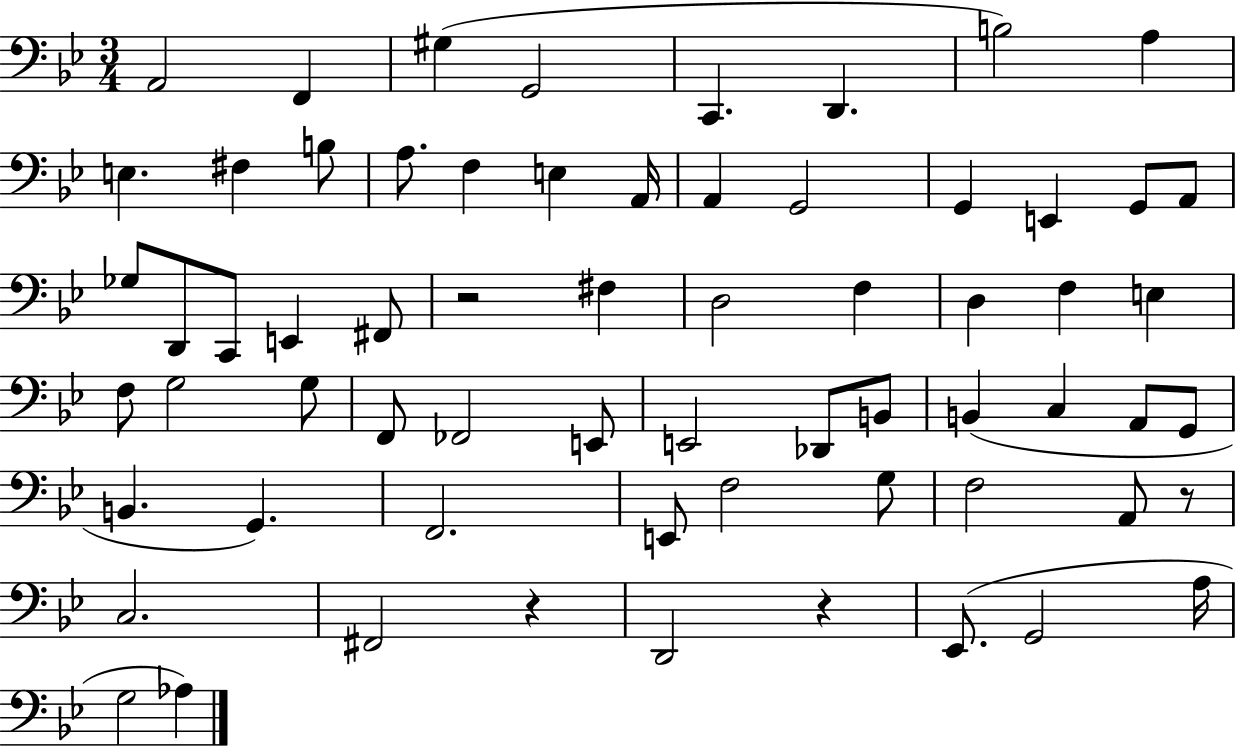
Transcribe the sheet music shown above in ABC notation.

X:1
T:
M:3/4
L:1/8
K:Bb clef=bass
A,,4 F,,2 | (^G,2 =G,,4 | C,,3 D,,3 | =B,4) A,2 |
=E,3 ^F,2 =B, | A,3/2 F,2 =E,2 A,,/2 | A,,2 G,,4 | G,,2 =E,,2 G,, A,, |
_G, D,, C,, =E,,2 ^F,, | z4 ^F,2 | D,4 F,2 | D,2 F,2 =E,2 |
F, G,4 G, | F,, _F,,4 =E,, | =E,,4 _D,, =B,, | (=B,,2 C,2 A,, G,, |
=B,,3 G,,3) | F,,6 | =E,, F,4 G, | F,4 A,, z |
C,6 | ^F,,4 z2 | D,,4 z2 | (E,,3/2 G,,4 A,/2 |
G,4 _A,2) |]